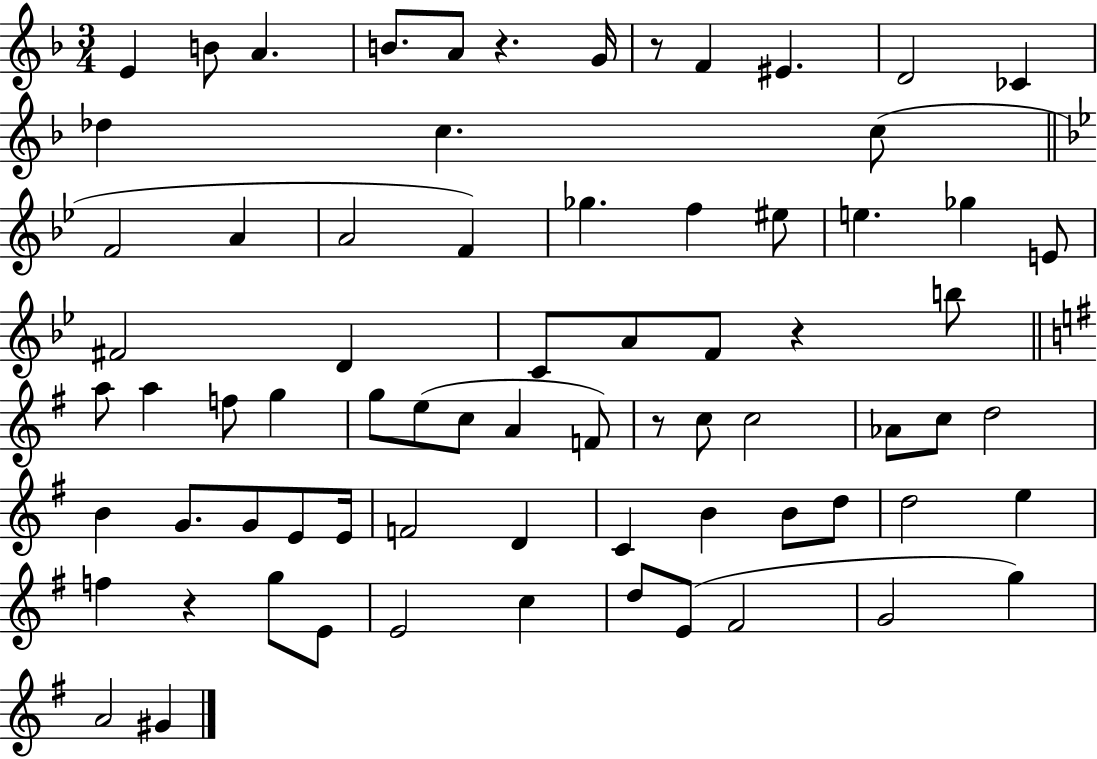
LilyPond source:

{
  \clef treble
  \numericTimeSignature
  \time 3/4
  \key f \major
  e'4 b'8 a'4. | b'8. a'8 r4. g'16 | r8 f'4 eis'4. | d'2 ces'4 | \break des''4 c''4. c''8( | \bar "||" \break \key bes \major f'2 a'4 | a'2 f'4) | ges''4. f''4 eis''8 | e''4. ges''4 e'8 | \break fis'2 d'4 | c'8 a'8 f'8 r4 b''8 | \bar "||" \break \key e \minor a''8 a''4 f''8 g''4 | g''8 e''8( c''8 a'4 f'8) | r8 c''8 c''2 | aes'8 c''8 d''2 | \break b'4 g'8. g'8 e'8 e'16 | f'2 d'4 | c'4 b'4 b'8 d''8 | d''2 e''4 | \break f''4 r4 g''8 e'8 | e'2 c''4 | d''8 e'8( fis'2 | g'2 g''4) | \break a'2 gis'4 | \bar "|."
}